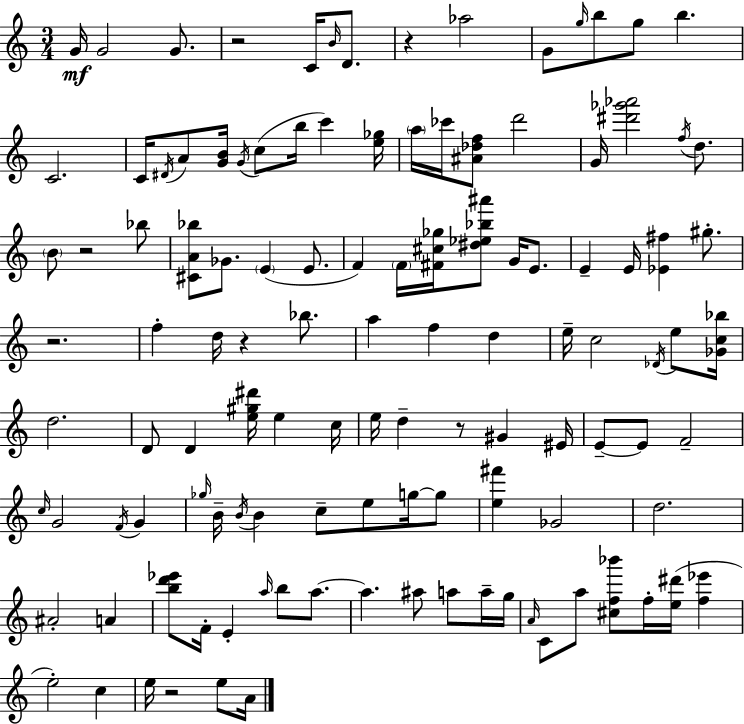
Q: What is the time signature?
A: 3/4